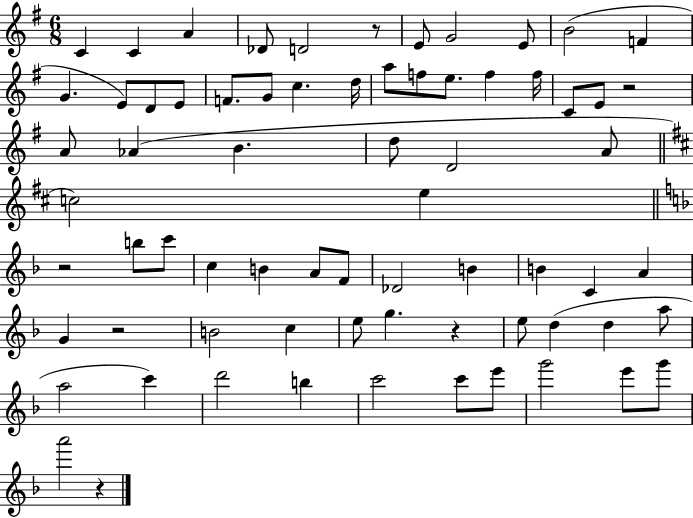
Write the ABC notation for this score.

X:1
T:
M:6/8
L:1/8
K:G
C2 C2 A2 | _D =D4 z | E G4 E | (B4 =F2 |
G3 E) D E | =F3/2 G c3 d/2 | a =f e3/2 =f2 =f/2 | C E z4 |
A (_A2 B3 | d D4 A ||
K:D
=c4) e2 ||
K:F
z4 =b c' | c2 =B2 A F | _D4 =B2 | =B2 C2 A2 |
G2 z4 | =B4 c2 | e g3 z2 | e (d2 d2 a |
a4 c'2) | d'4 =b2 | c'4 c' e' | g'4 e' g' |
a'4 z2 |]